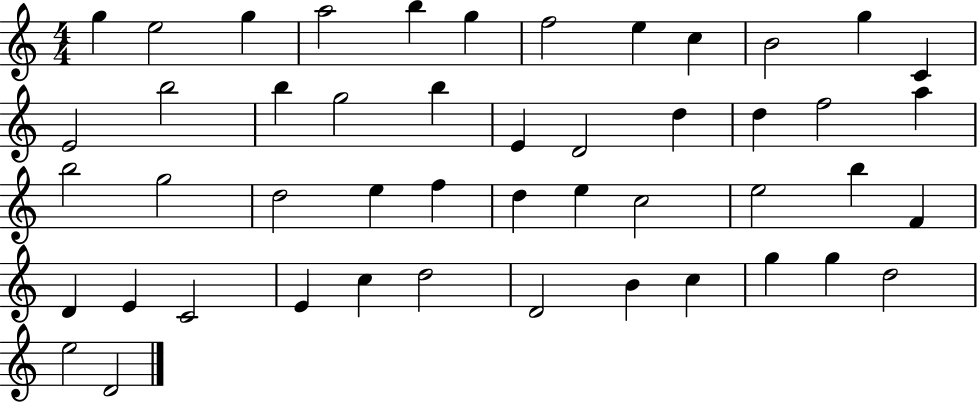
{
  \clef treble
  \numericTimeSignature
  \time 4/4
  \key c \major
  g''4 e''2 g''4 | a''2 b''4 g''4 | f''2 e''4 c''4 | b'2 g''4 c'4 | \break e'2 b''2 | b''4 g''2 b''4 | e'4 d'2 d''4 | d''4 f''2 a''4 | \break b''2 g''2 | d''2 e''4 f''4 | d''4 e''4 c''2 | e''2 b''4 f'4 | \break d'4 e'4 c'2 | e'4 c''4 d''2 | d'2 b'4 c''4 | g''4 g''4 d''2 | \break e''2 d'2 | \bar "|."
}